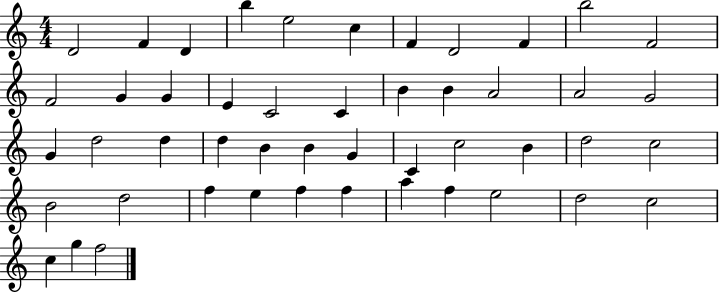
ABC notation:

X:1
T:
M:4/4
L:1/8
K:C
D4 F2 D2 | b2 e4 c2 | F2 D4 F2 | b4 F4 |
F4 G2 G2 | E2 C4 C2 | B2 B2 A4 | A4 G4 |
G2 d4 d2 | d2 B2 B2 G2 | C2 c4 B2 | d4 c4 |
B4 d4 | f2 e2 f2 f2 | a2 f2 e4 | d4 c4 |
c2 g2 f4 |]